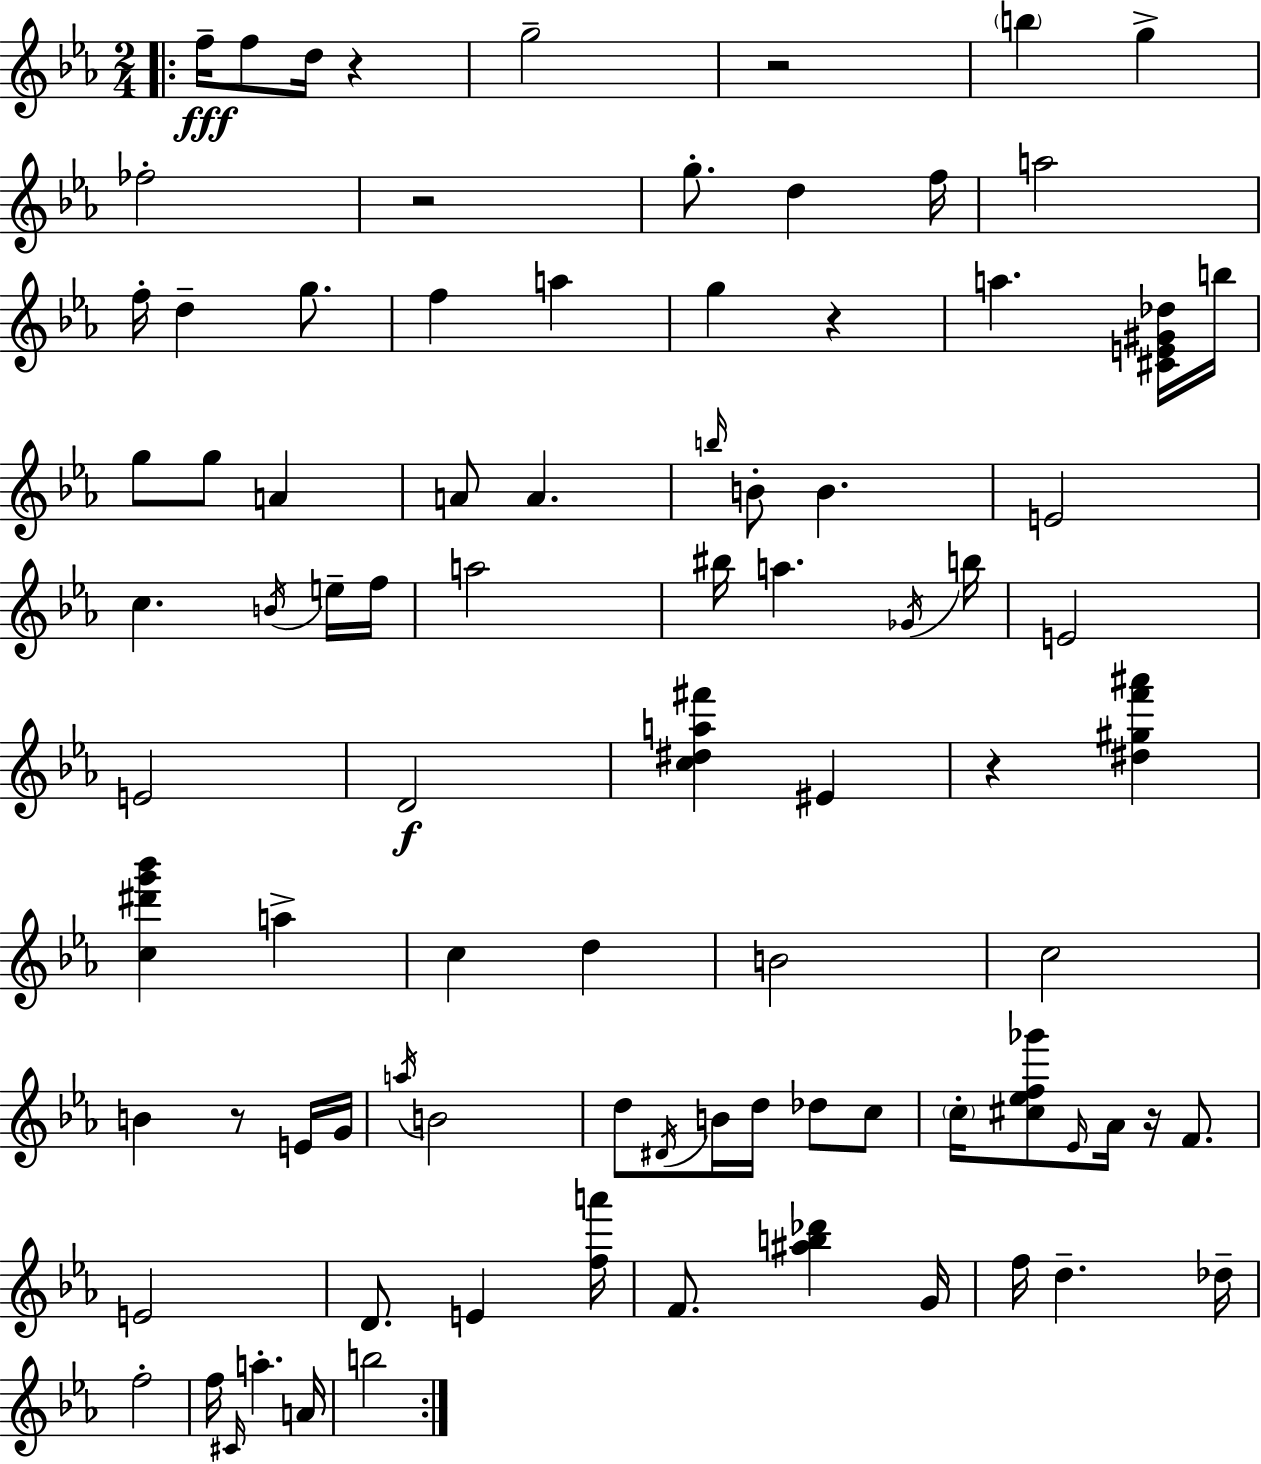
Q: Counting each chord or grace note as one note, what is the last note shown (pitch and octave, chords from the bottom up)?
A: B5